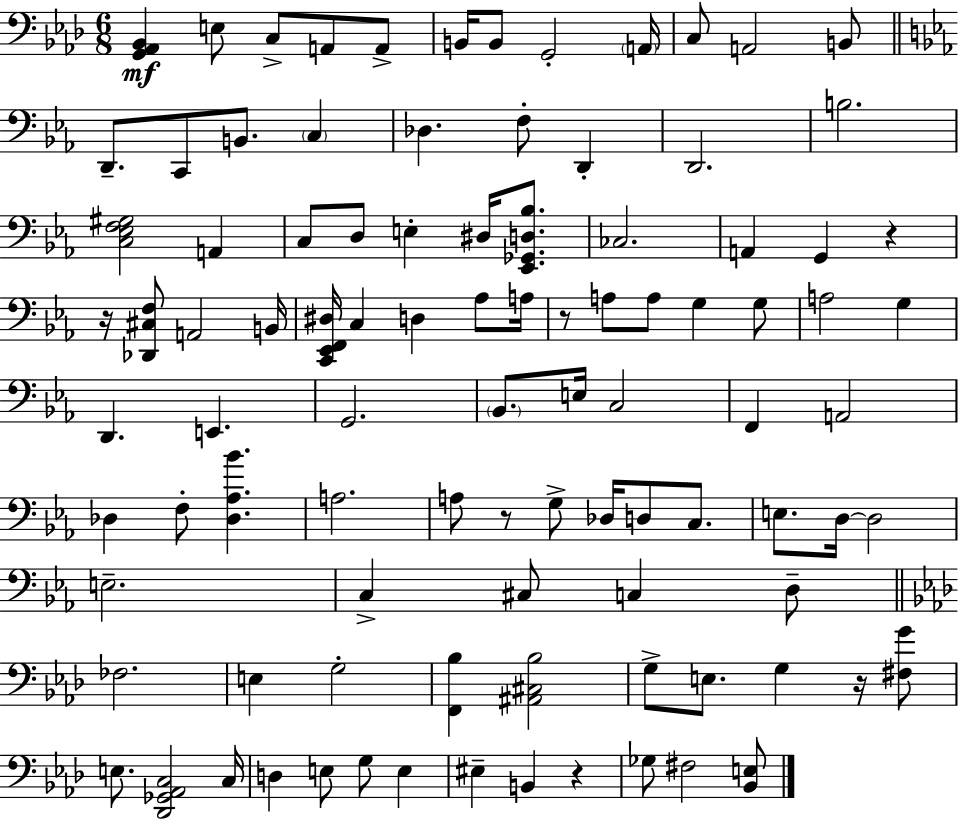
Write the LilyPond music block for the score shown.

{
  \clef bass
  \numericTimeSignature
  \time 6/8
  \key aes \major
  <g, aes, bes,>4\mf e8 c8-> a,8 a,8-> | b,16 b,8 g,2-. \parenthesize a,16 | c8 a,2 b,8 | \bar "||" \break \key c \minor d,8.-- c,8 b,8. \parenthesize c4 | des4. f8-. d,4-. | d,2. | b2. | \break <c ees f gis>2 a,4 | c8 d8 e4-. dis16 <ees, ges, d bes>8. | ces2. | a,4 g,4 r4 | \break r16 <des, cis f>8 a,2 b,16 | <c, ees, f, dis>16 c4 d4 aes8 a16 | r8 a8 a8 g4 g8 | a2 g4 | \break d,4. e,4. | g,2. | \parenthesize bes,8. e16 c2 | f,4 a,2 | \break des4 f8-. <des aes bes'>4. | a2. | a8 r8 g8-> des16 d8 c8. | e8. d16~ d2 | \break e2.-- | c4-> cis8 c4 d8-- | \bar "||" \break \key aes \major fes2. | e4 g2-. | <f, bes>4 <ais, cis bes>2 | g8-> e8. g4 r16 <fis g'>8 | \break e8. <des, ges, aes, c>2 c16 | d4 e8 g8 e4 | eis4-- b,4 r4 | ges8 fis2 <bes, e>8 | \break \bar "|."
}